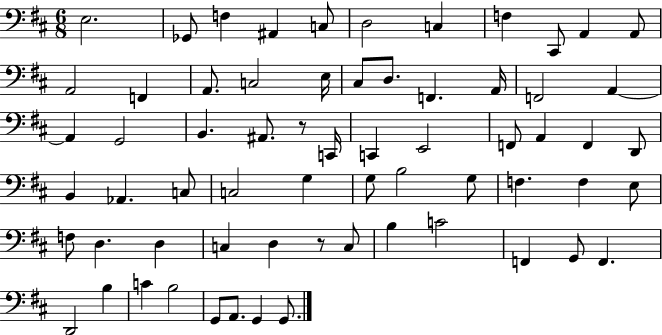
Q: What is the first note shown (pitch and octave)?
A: E3